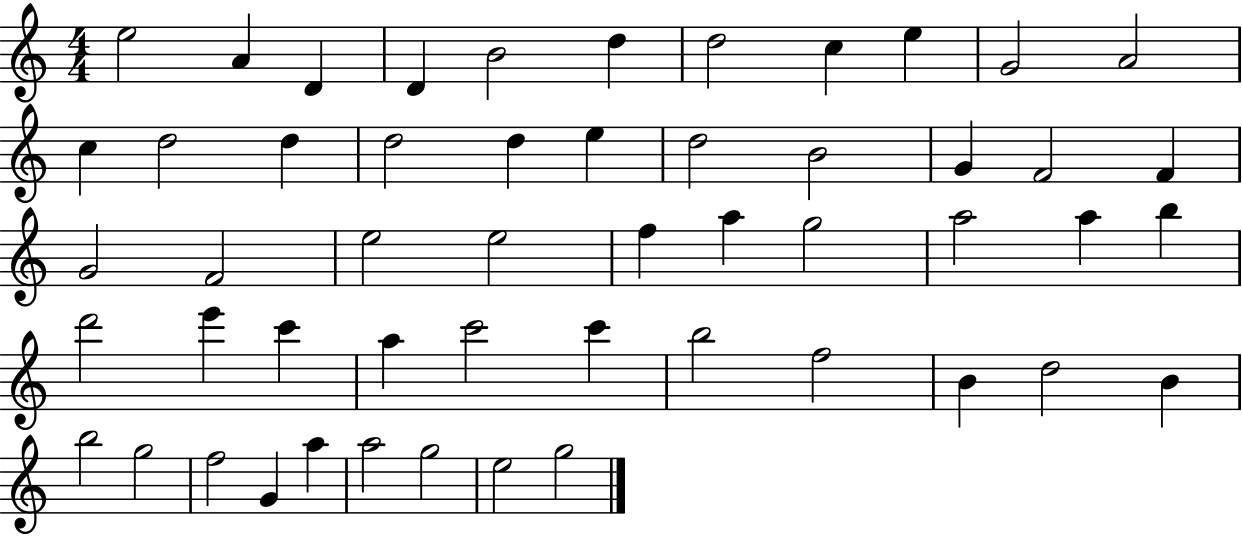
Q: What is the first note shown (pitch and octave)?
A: E5